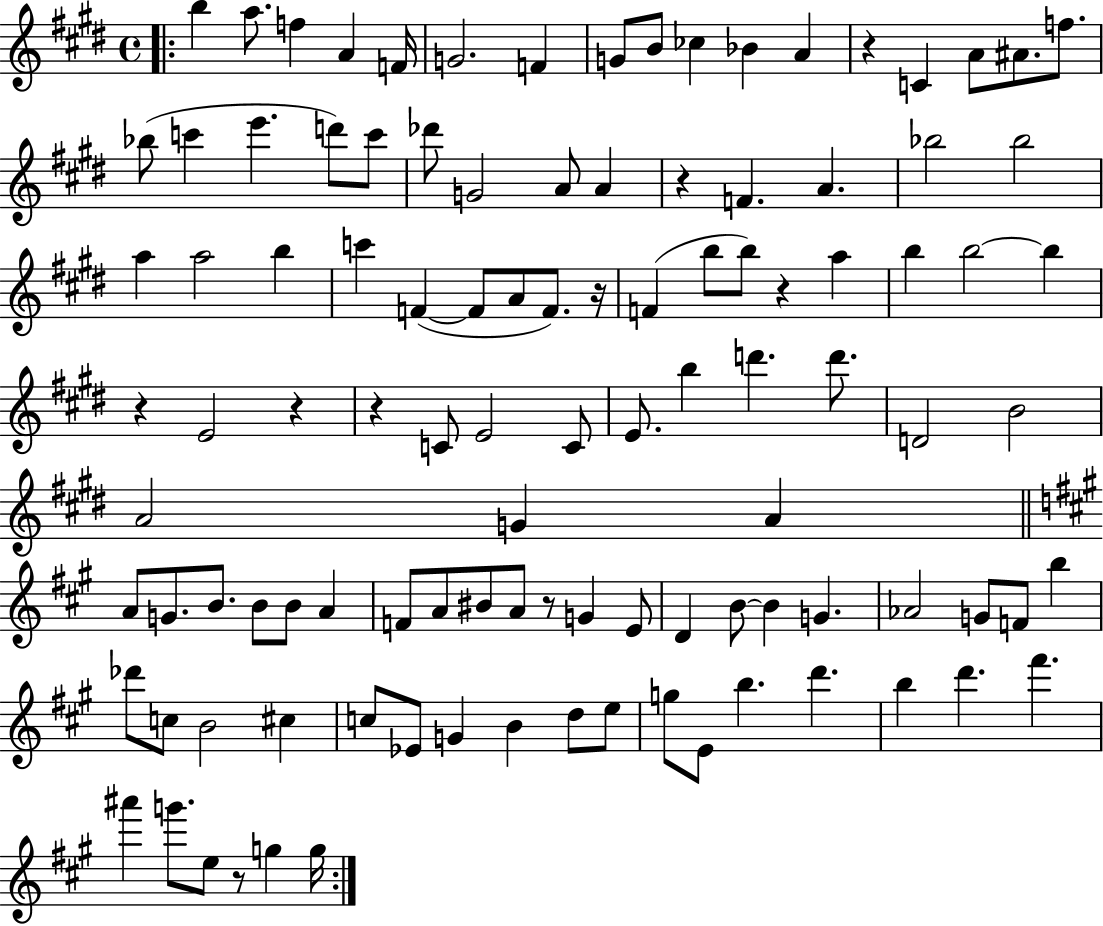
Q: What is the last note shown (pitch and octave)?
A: G5